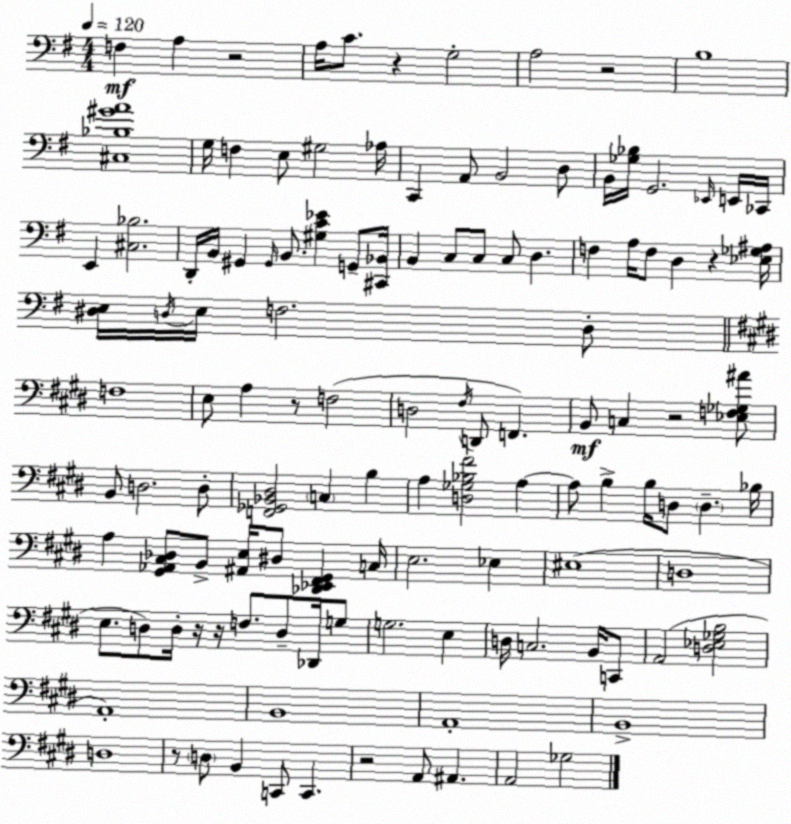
X:1
T:
M:4/4
L:1/8
Q:1/4=120
K:Em clef=bass
!mf!=F,2 A,2 z4 | A,/2 C3/2 z2 .G,4 | A,4 z4 | B,8 |
[^C,_B,^GA]8 | G,/2 =F,2 E, ^G,4 _A,/2 | C,,2 A,, B,,4 D, | B,,/2 [_G,_B,]/2 =G,,6 {_E,,/2} =E,,/2 _C,,/2 |
E,,2 [^C,_B,]6 | .D,,/2 B,,/2 ^G,,2 {^G,,/2} B,,3/2 [^G,C_E]2 !tenuto!=G,, [^C,,_B,,]/2 | B,,2 C, C, C, D,3 | =F,2 A,/2 =F, D,2 z2 [_E,_G,^A,]/2 |
[^D,E,]/2 {/=D,/2} E,/2 =F,6 .=D, ||
K:E clef=bass
=F,8 | E, A,2 z (=F,4 | =D,4 {/F,/2} =D,, =F,,3) | !mf!B,, =C,2 z4 [_E,=F,_G,^A] |
B,, =D,6 .=D, | [=F,,_G,,_B,,D,]4 =C,2 =B,2 | A,2 [=D,_G,_B,F]4 A,2- | A, !accent!B,2 B,/2 =D, !tenuto!=D,3 _B,/2 |
A,2 [G,,_A,,C,_D,] !accent!B,, [^A,,E,]/2 ^D, [_D,,_E,,F,,G,,]2 =C,/2 | E,6 _E,2 | (^E,8 | =D,8 |
E,3/2 =D,) .=D,/2 z/2 z/2 =F,3/2 !tenuto!=D, _D,,/2 =G, | =G,6 E,2 | =D,/2 =C,6 B,,/2 =C,, | (A,,4 [=D,_E,_G,B,]4 |
.A,,8) | B,,8 | .A,,8 | !accent!B,,8 |
=D,8 | z =D, B,,2 =C,, =C,,3 | z4 A,, ^A,,3 | A,,4 _G,4 |]